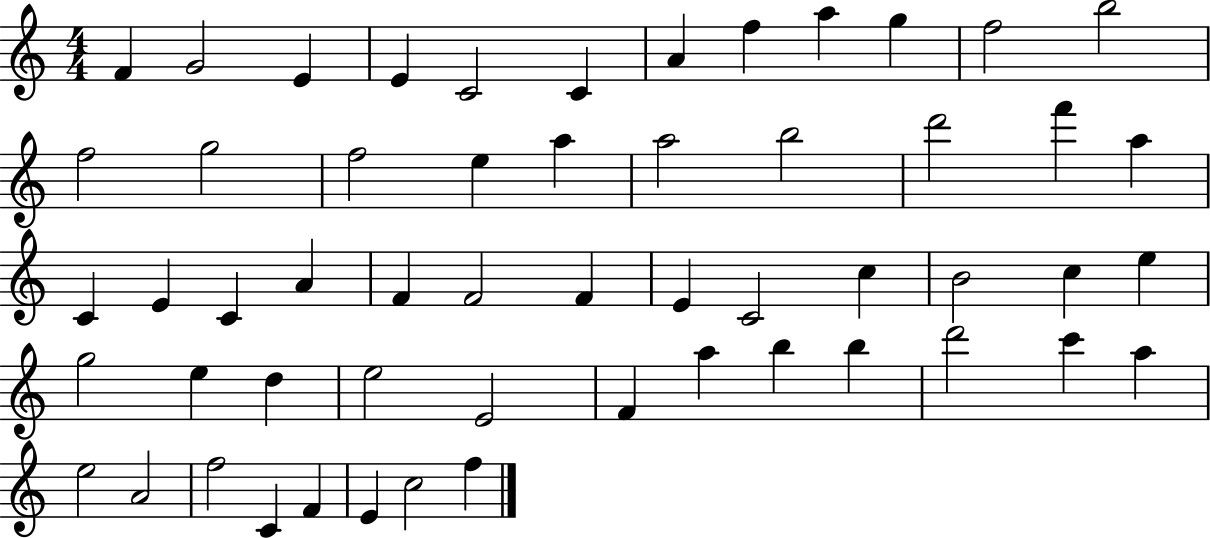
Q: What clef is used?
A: treble